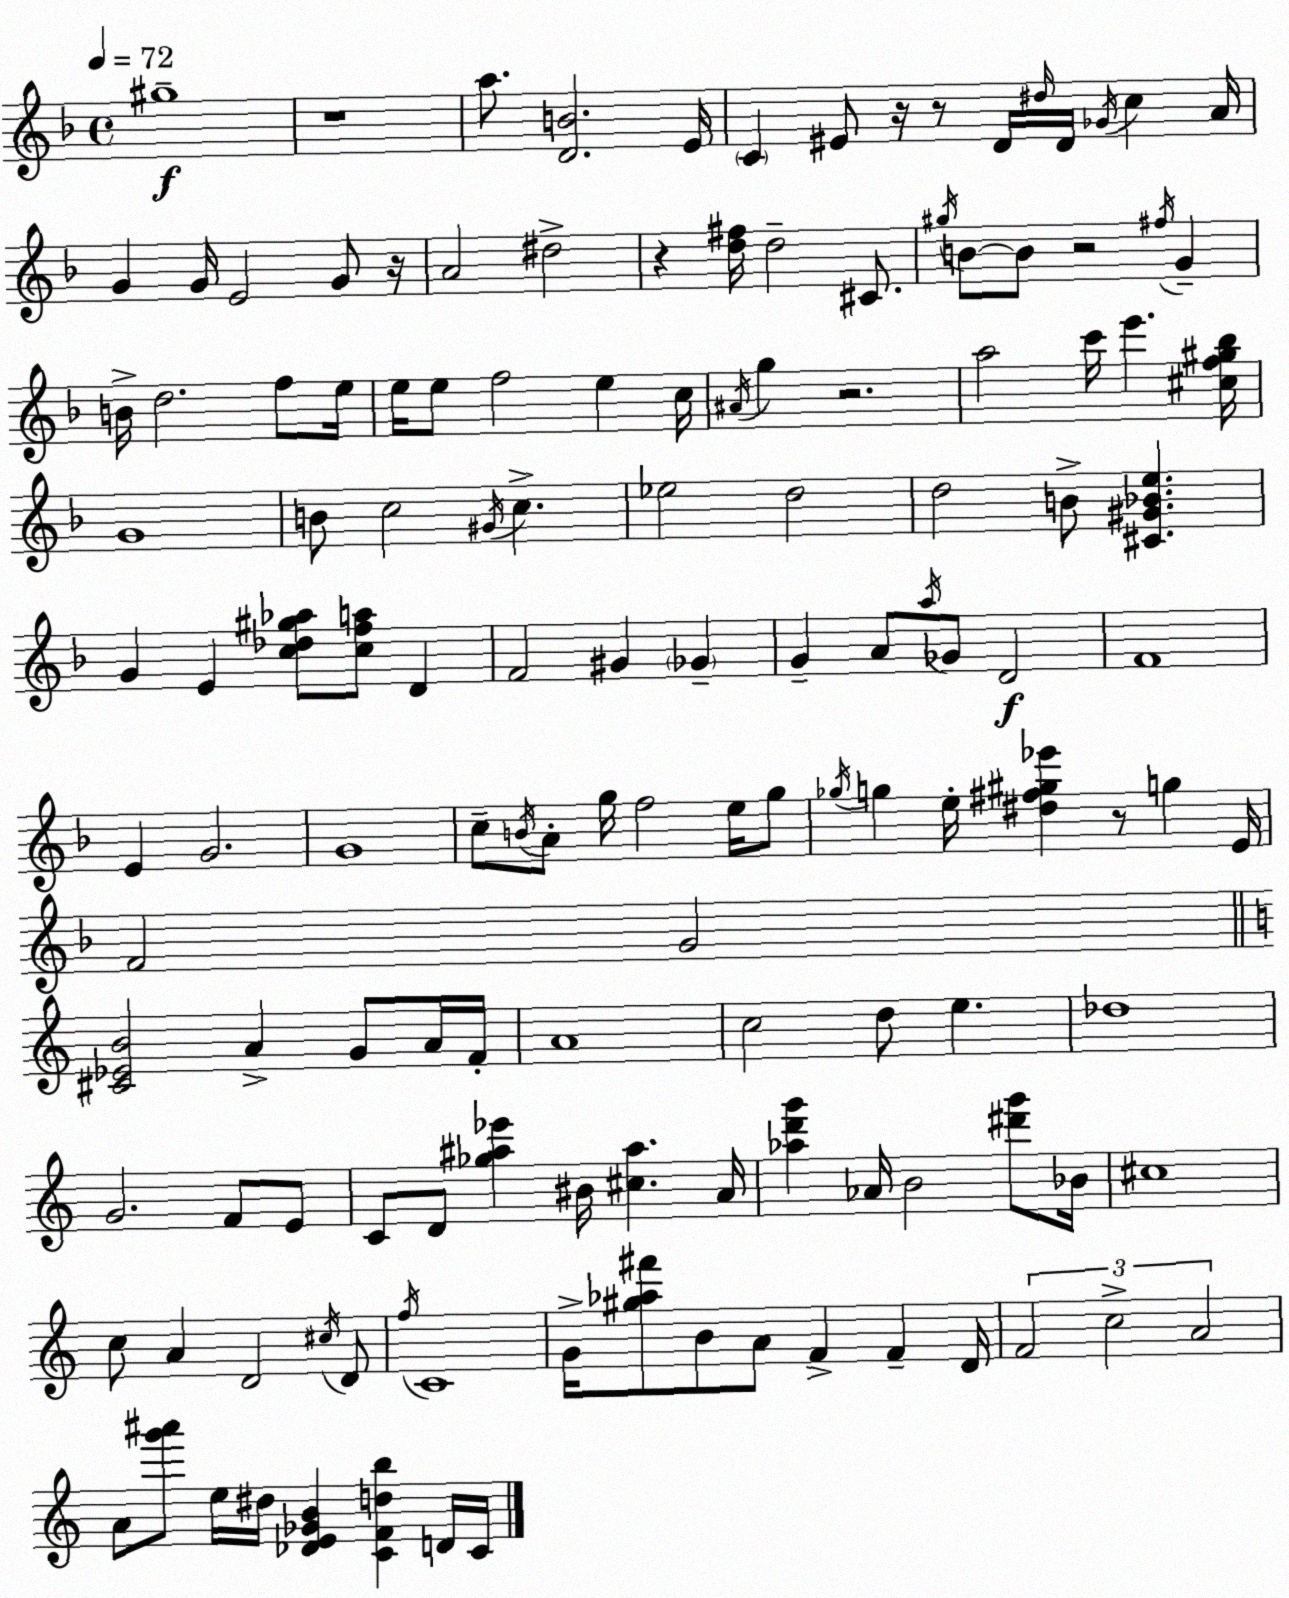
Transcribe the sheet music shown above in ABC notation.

X:1
T:
M:C
L:1/8
Q:1/4=72
K:Dm
!f!!tenuto!^g8 | z8 | a3/2 [D=B]6 E/2 | C2 ^E z/2 z D/2 {^d/2} =D/2 {/_G/2} c2 A/2 |
G2 G/2 E4 G z/2 | A4 !accent!^d4 | z2 [d^f]/2 !tenuto!d4 ^C3/2 | {/^g/2} =B- =B z4 {/^f/2} !tenuto!=G2 |
!accent!=B/2 d6 f e/2 | e/2 e f4 e2 c/2 | {/^A/2} g2 z6 | a4 c'/2 e'3 [^cf^gb]/2 |
G8 | =B c4 {/^G/2} !accent!c3 | _e4 d4 | d4 !accent!=B [^C^G_Be]3 |
G2 E2 [c_d^g_a] [cf=a] =D2 | F4 ^G2 !tenuto!_G2 | !tenuto!G2 A {/a/2} _G !f!D4 | F8 |
E2 G6 | G8 | !tenuto!c {/=B/2} .A g/2 f4 e/2 g | {/_g/2} =g2 .e/2 [^d^f^g_e']2 z =g2 =E/2 |
F4 G4 ||
K:Am
[^C_EB]4 !accent!A2 G A/2 .F/2 | A8 | c4 d e3 | _d8 |
G6 F E | C D [_g^a_e']2 ^B/2 [^c^a]3 =A/2 | [_ad'g']2 _A/2 B4 [^d'g'] _B/2 | ^c8 |
c A2 D4 {/^c/2} D | {/f/2} C8 | !accent!G/2 [^g_a^f'] B =A !accent!=F2 !tenuto!=F2 D/2 | (3F4 !accent!c4 A4 |
A [g'^a'] e/2 ^d/2 [_DE_GB]2 [CF=db]2 =D/2 C/2 |]